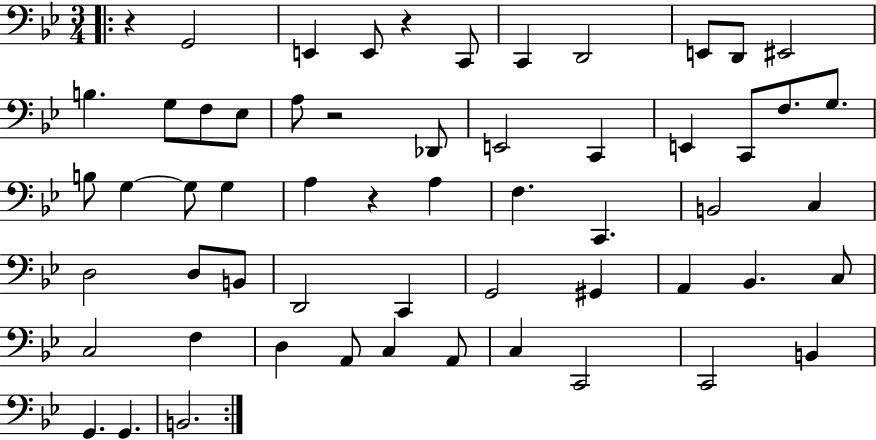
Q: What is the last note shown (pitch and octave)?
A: B2